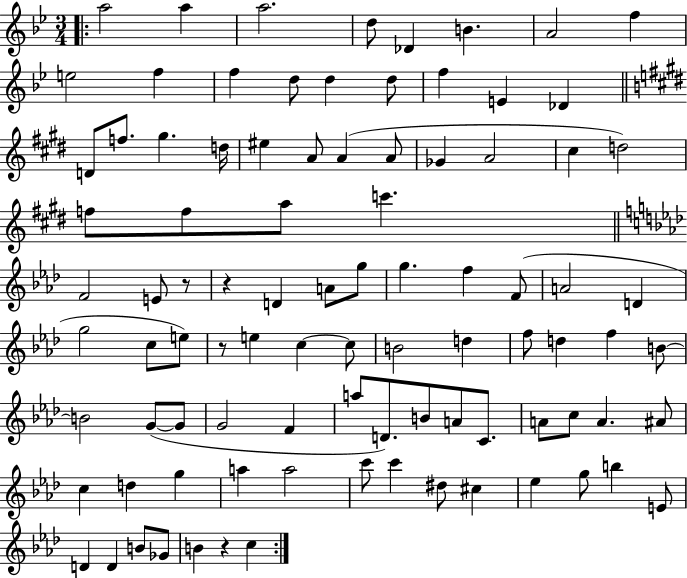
X:1
T:
M:3/4
L:1/8
K:Bb
|: a4 a2 | a6 | d _D2 =B3 | A4 f2 |
=e4 f2 | f2 d d2 d | f2 =E2 _D2 ||
K:E
=D =f3/2 g3 =d/2 | ^e2 A (A2 A | _G2 A4 | c2 =d4) |
=f =f a =c'3 ||
K:Ab
F4 =E z | z2 =D2 =A g | g3 f2 (F | =A4 =D2 |
g4 c =e) | z =e2 c2- c | =B4 =d2 | f =d2 f2 =B- |
=B4 (G- G | G4 F2 | =a =D3/2) =B =A C3/2 | =A c =A3 ^A |
c2 =d2 g2 | =a2 =a4 | c' c'2 ^d ^c2 | e2 g =b2 =E |
=D2 =D2 =B _G | =B2 z2 c2 :|